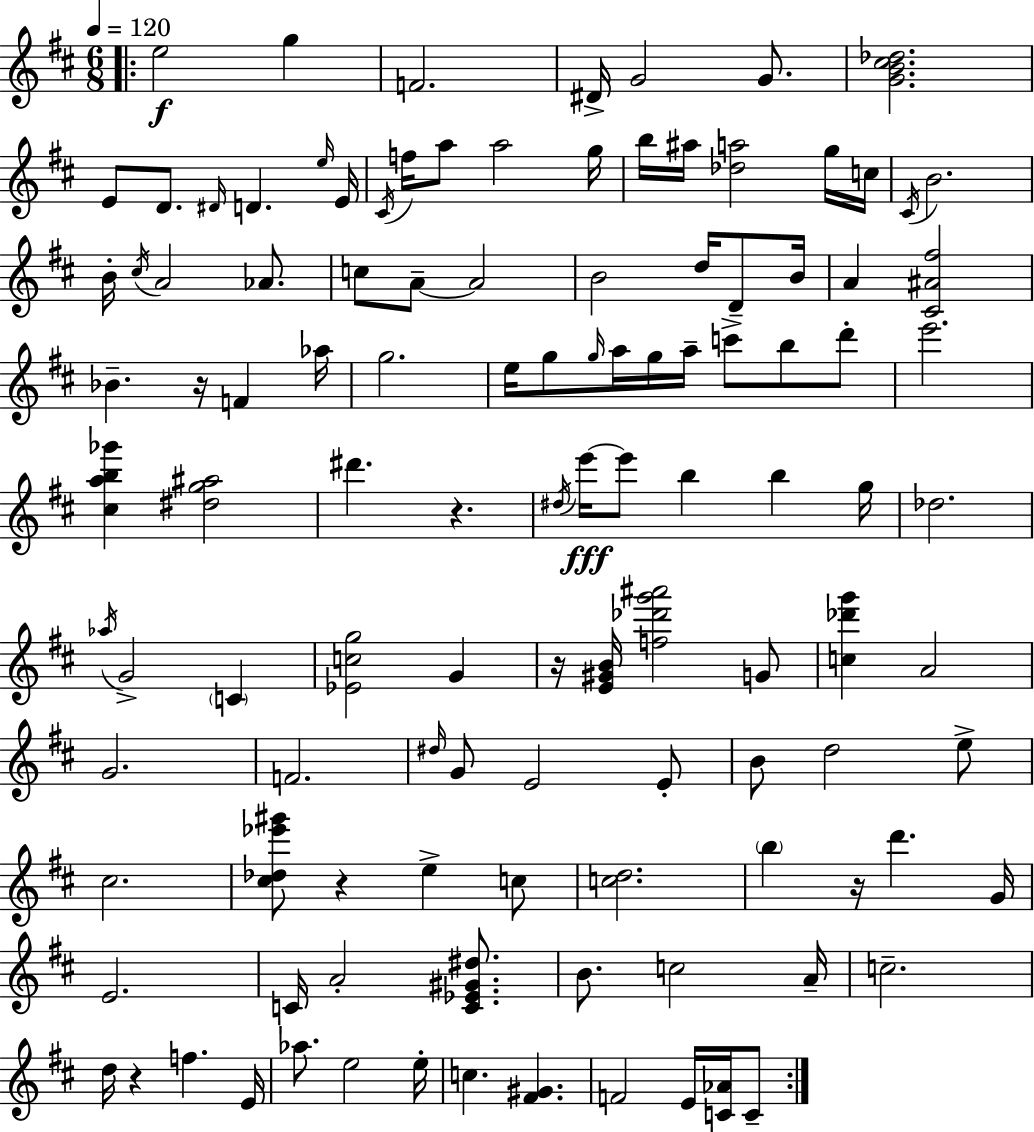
{
  \clef treble
  \numericTimeSignature
  \time 6/8
  \key d \major
  \tempo 4 = 120
  \repeat volta 2 { \bar ".|:" e''2\f g''4 | f'2. | dis'16-> g'2 g'8. | <g' b' cis'' des''>2. | \break e'8 d'8. \grace { dis'16 } d'4. \grace { e''16 } e'16 | \acciaccatura { cis'16 } f''16 a''8 a''2 g''16 | b''16 ais''16 <des'' a''>2 g''16 c''16 | \acciaccatura { cis'16 } b'2. | \break b'16-. \acciaccatura { cis''16 } a'2 aes'8. | c''8 a'8--~ a'2 | b'2 d''16 d'8-- b'16 | a'4 <cis' ais' fis''>2 | \break bes'4.-- r16 f'4 aes''16 | g''2. | e''16 g''8 \grace { g''16 } a''16 g''16 a''16-- c'''8-> b''8 d'''8-. | e'''2. | \break <cis'' a'' b'' ges'''>4 <dis'' g'' ais''>2 | dis'''4. r4. | \acciaccatura { dis''16 }\fff e'''16~ e'''8 b''4 b''4 g''16 | des''2. | \break \acciaccatura { aes''16 } g'2-> \parenthesize c'4 | <ees' c'' g''>2 g'4 | r16 <e' gis' b'>16 <f'' des''' g''' ais'''>2 g'8 | <c'' des''' g'''>4 a'2 | \break g'2. | f'2. | \grace { dis''16 } g'8 e'2 e'8-. | b'8 d''2 e''8-> | \break cis''2. | <cis'' des'' ees''' gis'''>8 r4 e''4-> c''8 | <c'' d''>2. | \parenthesize b''4 r16 d'''4. g'16 | \break e'2. | c'16 a'2-. <c' ees' gis' dis''>8. | b'8. c''2 a'16-- | c''2.-- | \break d''16 r4 f''4. e'16 | aes''8. e''2 e''16-. | c''4. <fis' gis'>4. | f'2 e'16 <c' aes'>16 c'8-- | \break }
}